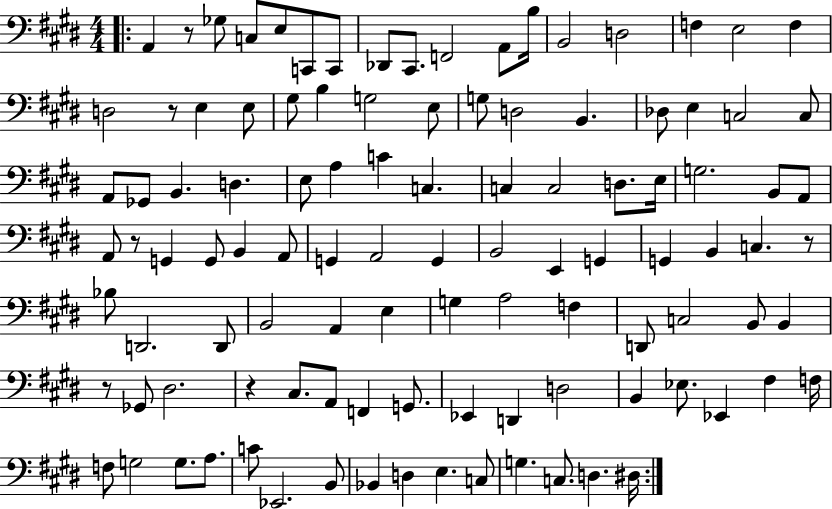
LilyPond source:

{
  \clef bass
  \numericTimeSignature
  \time 4/4
  \key e \major
  \repeat volta 2 { \bar ".|:" a,4 r8 ges8 c8 e8 c,8 c,8 | des,8 cis,8. f,2 a,8 b16 | b,2 d2 | f4 e2 f4 | \break d2 r8 e4 e8 | gis8 b4 g2 e8 | g8 d2 b,4. | des8 e4 c2 c8 | \break a,8 ges,8 b,4. d4. | e8 a4 c'4 c4. | c4 c2 d8. e16 | g2. b,8 a,8 | \break a,8 r8 g,4 g,8 b,4 a,8 | g,4 a,2 g,4 | b,2 e,4 g,4 | g,4 b,4 c4. r8 | \break bes8 d,2. d,8 | b,2 a,4 e4 | g4 a2 f4 | d,8 c2 b,8 b,4 | \break r8 ges,8 dis2. | r4 cis8. a,8 f,4 g,8. | ees,4 d,4 d2 | b,4 ees8. ees,4 fis4 f16 | \break f8 g2 g8. a8. | c'8 ees,2. b,8 | bes,4 d4 e4. c8 | g4. c8. d4. dis16 | \break }
}